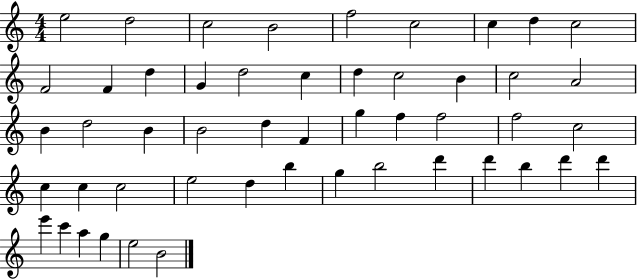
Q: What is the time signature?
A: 4/4